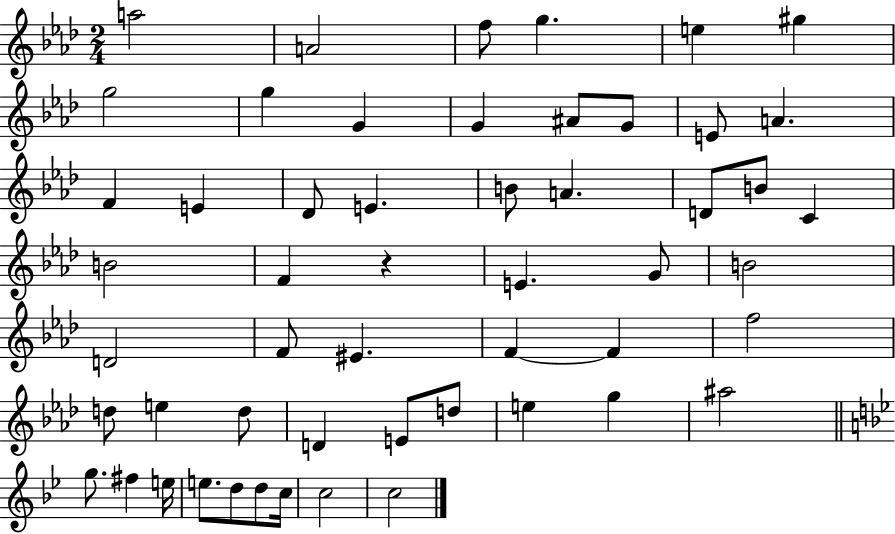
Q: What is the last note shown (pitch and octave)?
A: C5